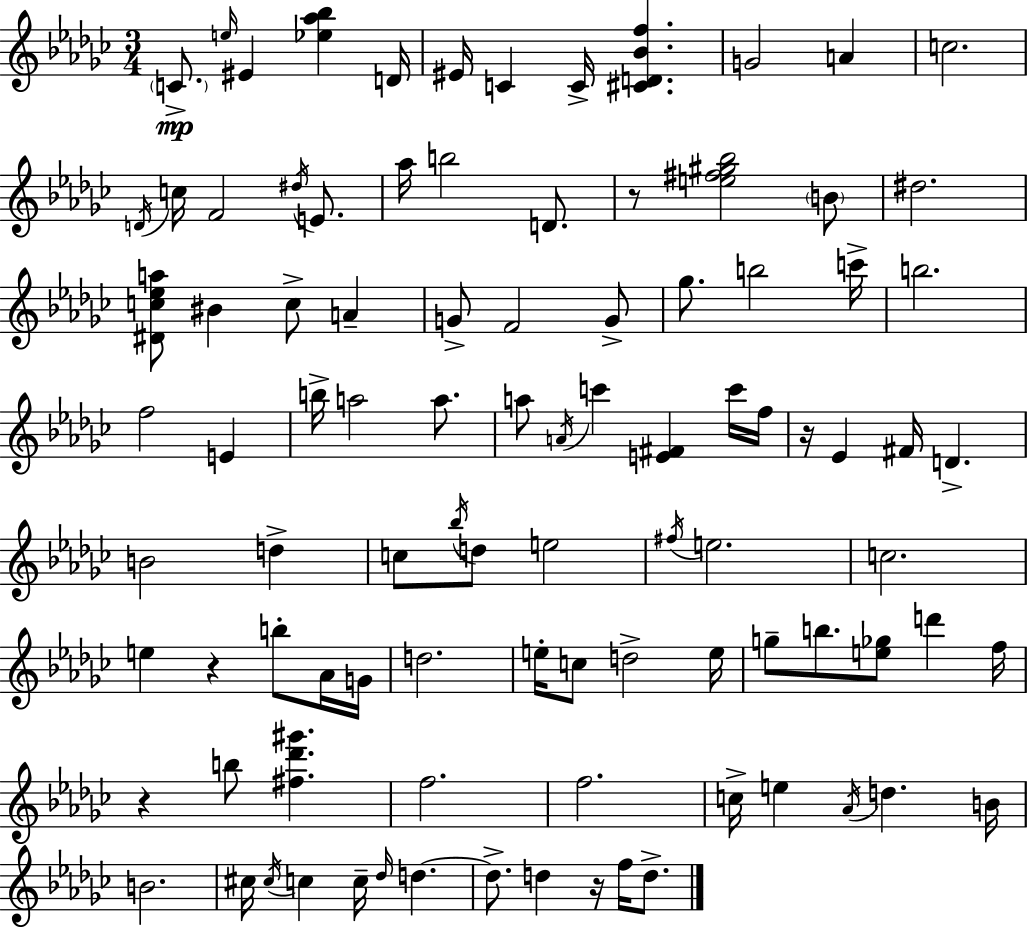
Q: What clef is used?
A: treble